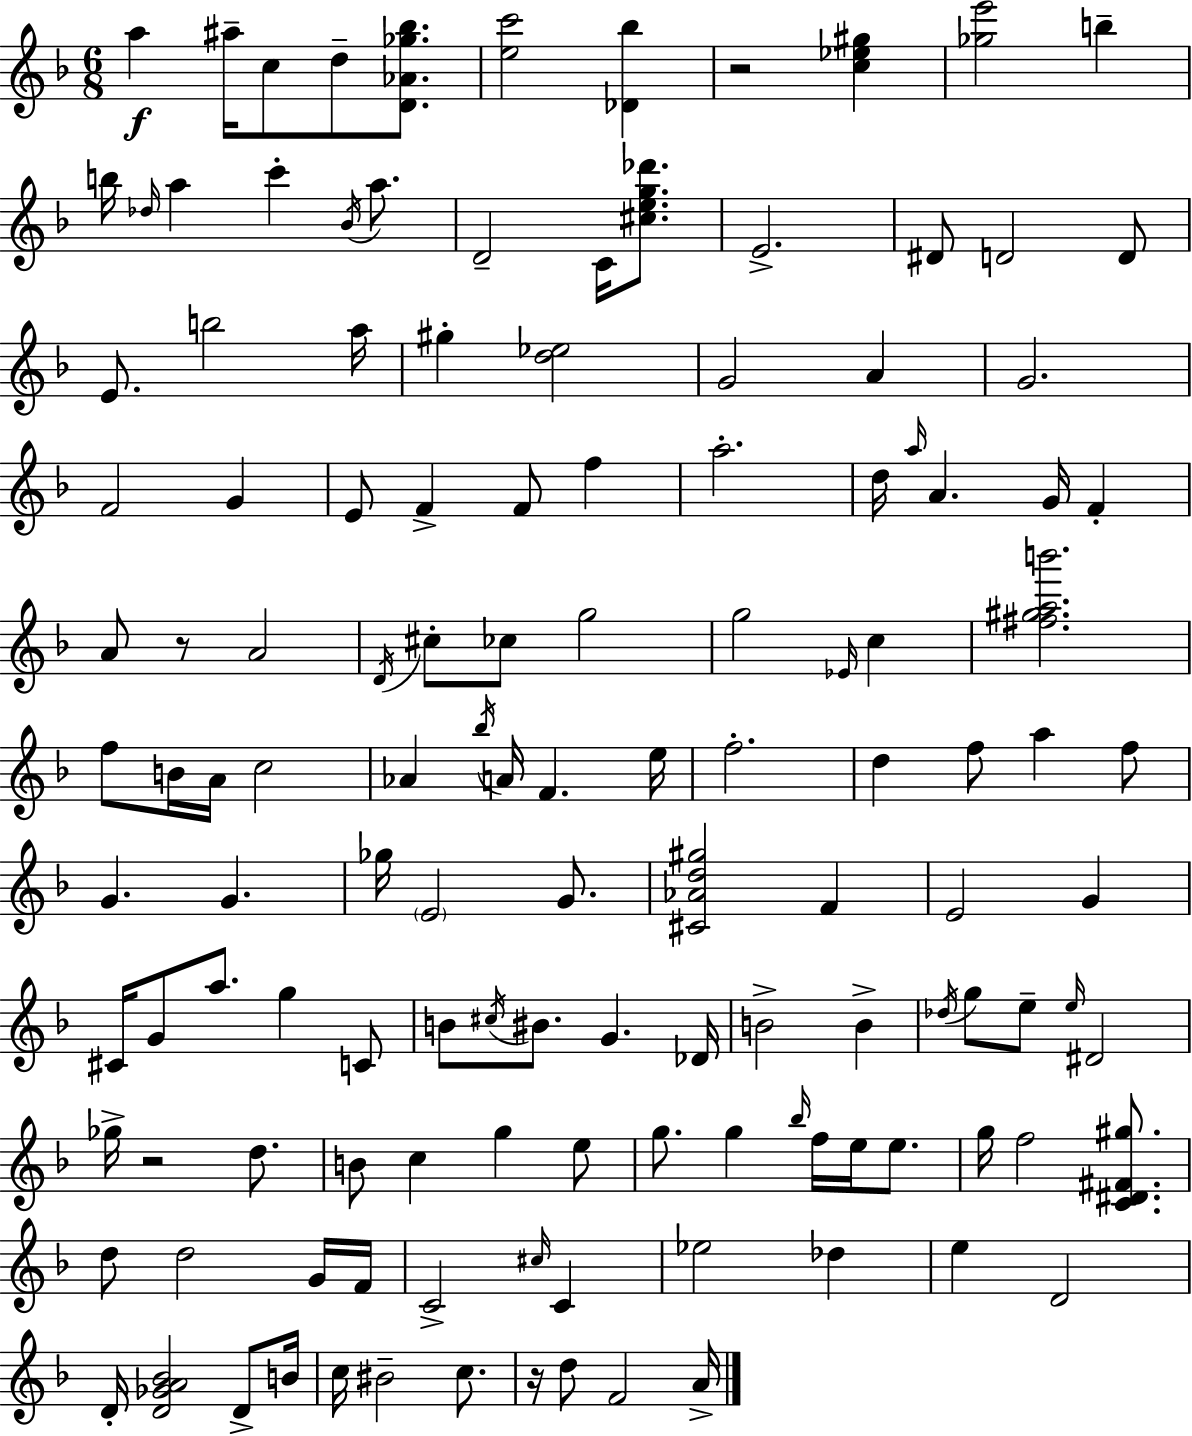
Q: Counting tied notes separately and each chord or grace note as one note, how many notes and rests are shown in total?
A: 133